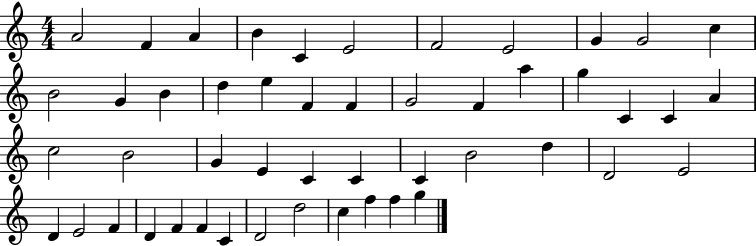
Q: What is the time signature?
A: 4/4